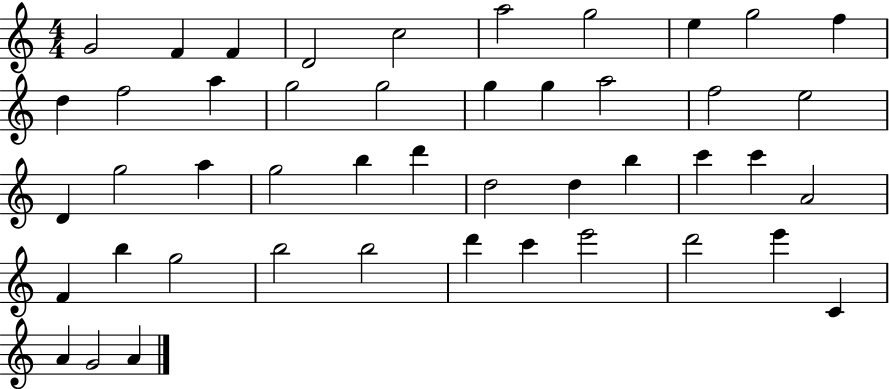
G4/h F4/q F4/q D4/h C5/h A5/h G5/h E5/q G5/h F5/q D5/q F5/h A5/q G5/h G5/h G5/q G5/q A5/h F5/h E5/h D4/q G5/h A5/q G5/h B5/q D6/q D5/h D5/q B5/q C6/q C6/q A4/h F4/q B5/q G5/h B5/h B5/h D6/q C6/q E6/h D6/h E6/q C4/q A4/q G4/h A4/q